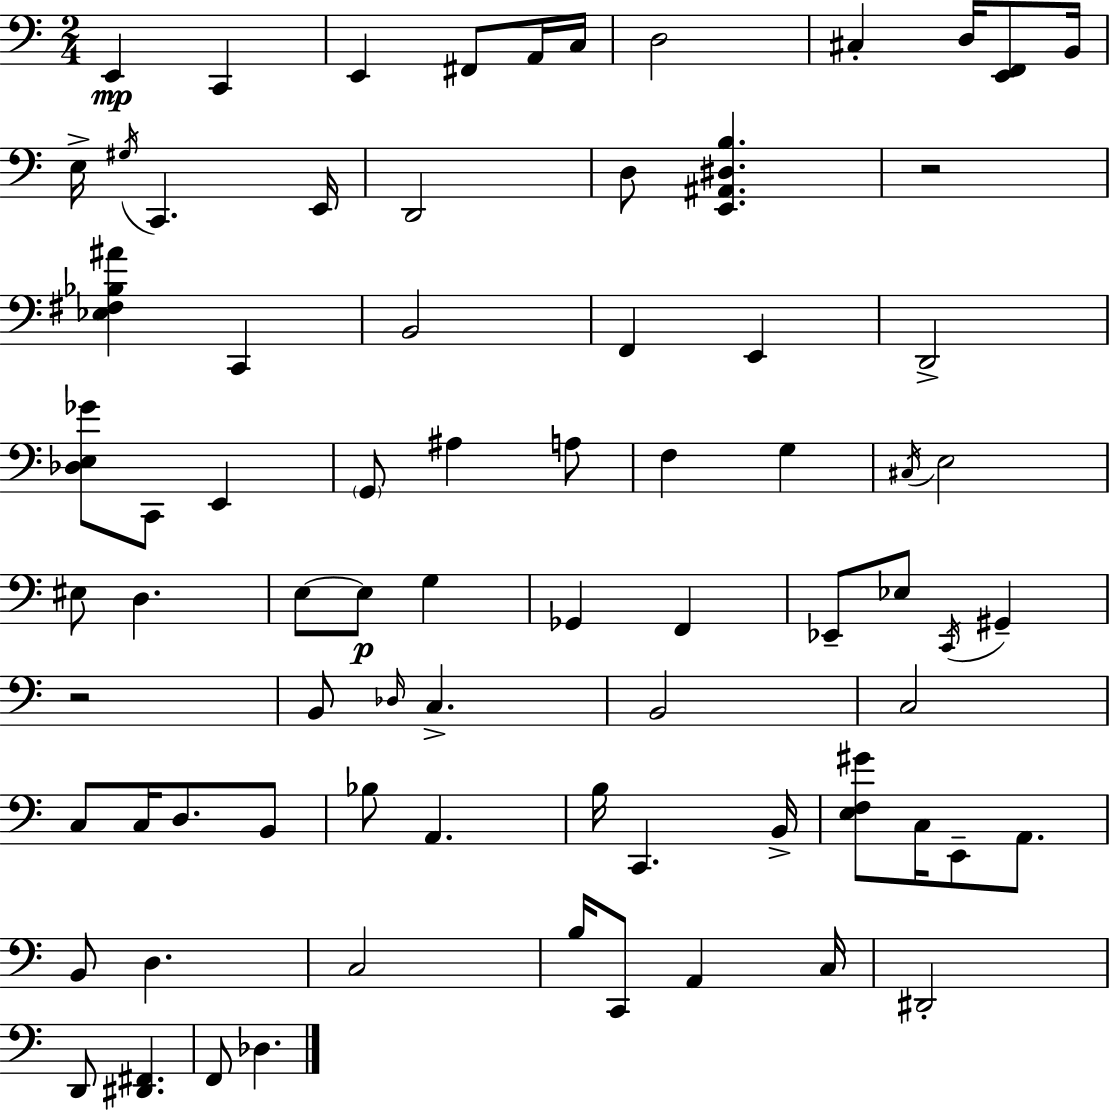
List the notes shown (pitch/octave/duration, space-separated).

E2/q C2/q E2/q F#2/e A2/s C3/s D3/h C#3/q D3/s [E2,F2]/e B2/s E3/s {G#3/s} C2/q. E2/s D2/h D3/e [E2,A#2,D#3,B3]/q. R/h [Eb3,F#3,Bb3,A#4]/q C2/q B2/h F2/q E2/q D2/h [Db3,E3,Gb4]/e C2/e E2/q G2/e A#3/q A3/e F3/q G3/q {C#3/s} E3/h E#3/e D3/q. E3/e E3/e G3/q Gb2/q F2/q Eb2/e Eb3/e {C2/s} G#2/q R/h B2/e {Db3/s} C3/q. B2/h C3/h C3/e C3/s D3/e. B2/e Bb3/e A2/q. B3/s C2/q. B2/s [E3,F3,G#4]/e C3/s E2/e A2/e. B2/e D3/q. C3/h B3/s C2/e A2/q C3/s D#2/h D2/e [D#2,F#2]/q. F2/e Db3/q.